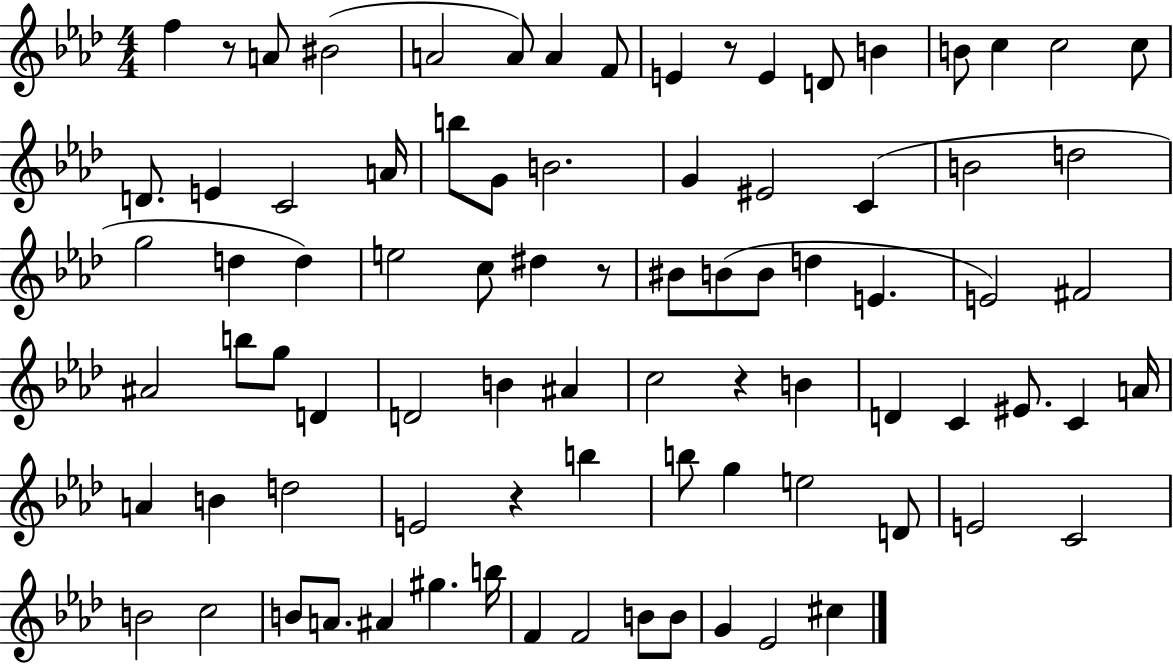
X:1
T:
M:4/4
L:1/8
K:Ab
f2 z =A (^B4 | =A4 =A) =A2 F | =E2 z =E2 =D =B2 | =B c2 c4 c |
=D3/2 =E2 C4 =A/2 | =b G =B6 | G2 ^E4 (C2 | =B4 =d4 |
g4 =d2 =d2) | =e4 c ^d2 z | ^B (=B =B =d2 =E3 | =E4) ^F4 |
^A4 =b g =D2 | =D4 =B2 ^A2 | c4 z2 =B2 | =D2 C2 ^E3/2 C2 =A/2 |
=A2 =B2 =d4 | =E4 z2 =b2 | =b g2 =e4 =D | =E4 C4 |
=B4 c4 | =B =A3/2 ^A2 ^g3 =b/2 | F2 F4 =B =B | G2 E4 ^c2 |]